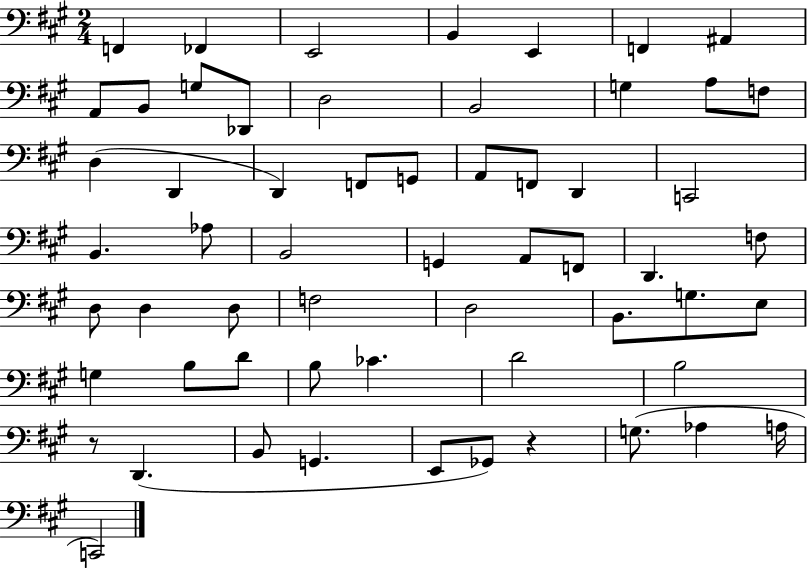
X:1
T:
M:2/4
L:1/8
K:A clef=bass
=F,,2 _F,,2 | E,,4 | B,,2 E,,2 | =F,,2 ^A,,2 |
A,, B,, =G, _D,, | D,4 | B,,4 | =G,2 A, =F, |
(D,2 D,,2 | D,,2) =F,, =G,, | A,, =F,, D,,2 | =C,,4 |
B,,3 _A, | B,,4 | =G,,2 A,, =F,, | D,,3 =F, |
D, D,2 D, | =F,4 | D,4 | B,,3/2 =G,3/2 E, |
=G,2 B, D | B, _C3 | D4 | B,4 |
z (D,,3 | B,, =G,,3 | E,, _G,,) z2 | (=G,3/2 _A,2 =A,/2 |
=C,,4) |]